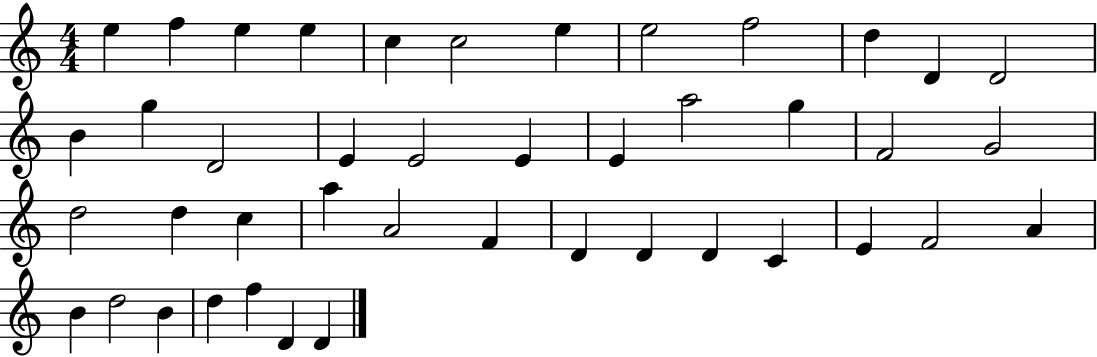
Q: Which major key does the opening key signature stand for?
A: C major